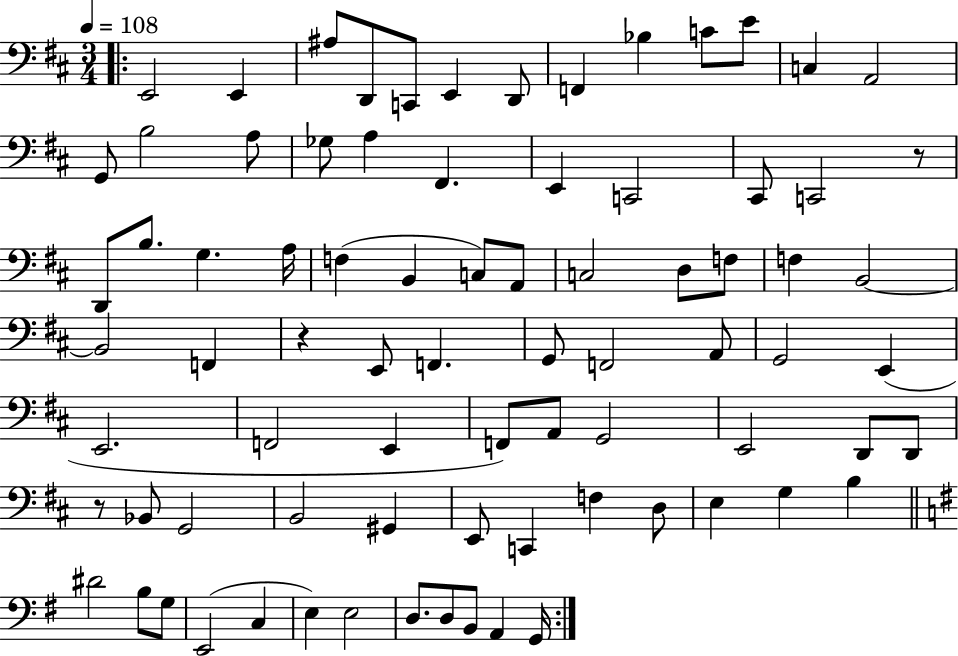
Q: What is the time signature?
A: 3/4